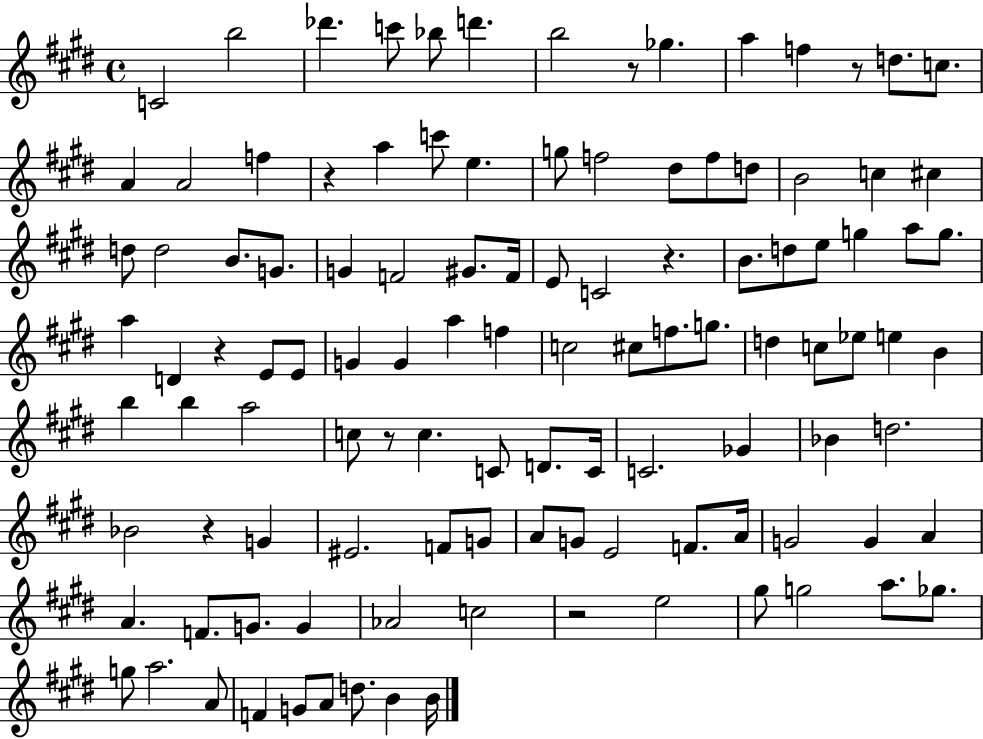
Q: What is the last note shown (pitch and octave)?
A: B4